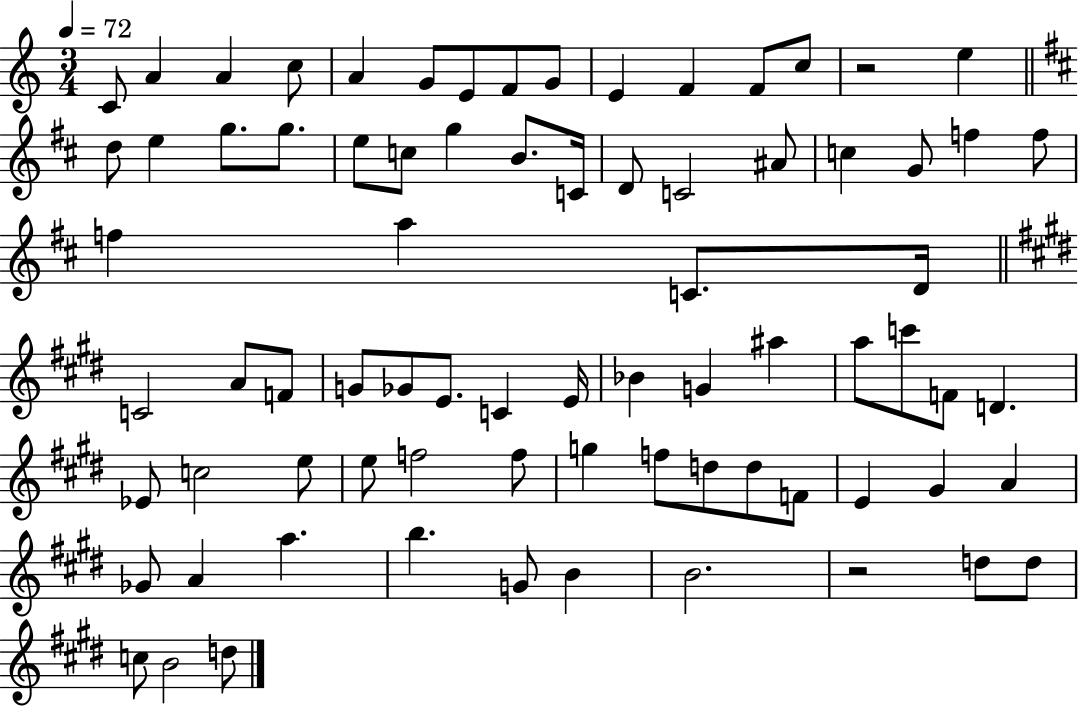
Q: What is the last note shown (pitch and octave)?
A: D5